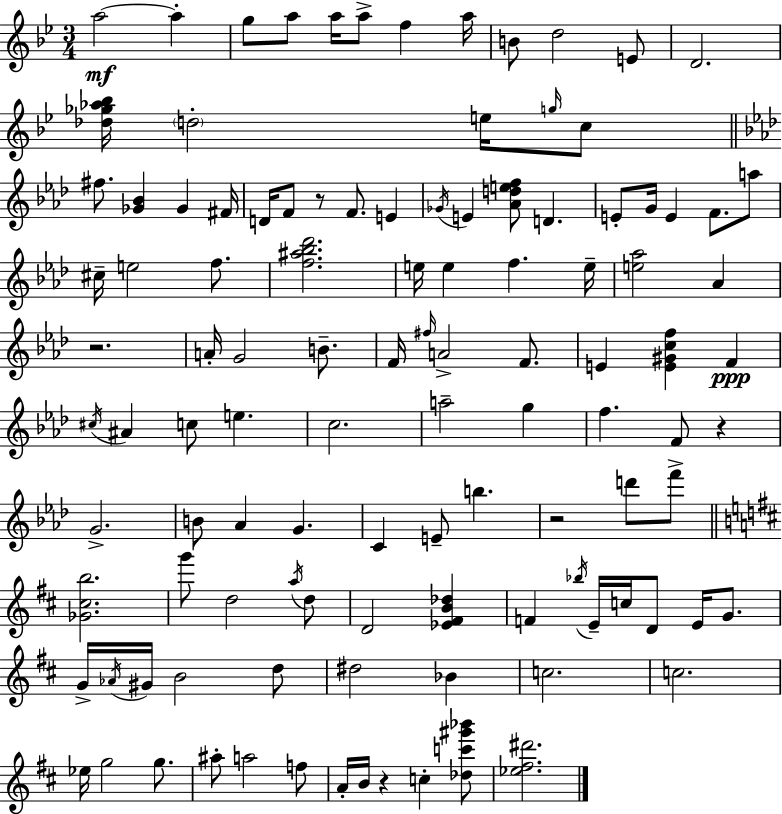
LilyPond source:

{
  \clef treble
  \numericTimeSignature
  \time 3/4
  \key bes \major
  a''2~\mf a''4-. | g''8 a''8 a''16 a''8-> f''4 a''16 | b'8 d''2 e'8 | d'2. | \break <des'' ges'' aes'' bes''>16 \parenthesize d''2-. e''16 \grace { g''16 } c''8 | \bar "||" \break \key aes \major fis''8. <ges' bes'>4 ges'4 fis'16 | d'16 f'8 r8 f'8. e'4 | \acciaccatura { ges'16 } e'4 <aes' d'' e'' f''>8 d'4. | e'8-. g'16 e'4 f'8. a''8 | \break cis''16-- e''2 f''8. | <f'' ais'' bes'' des'''>2. | e''16 e''4 f''4. e''16-- | <e'' aes''>2 aes'4 | \break r2. | a'16-. g'2 b'8.-- | f'16 \grace { fis''16 } a'2-> f'8. | e'4 <e' gis' c'' f''>4 f'4\ppp | \break \acciaccatura { cis''16 } ais'4 c''8 e''4. | c''2. | a''2-- g''4 | f''4. f'8 r4 | \break g'2.-> | b'8 aes'4 g'4. | c'4 e'8-- b''4. | r2 d'''8 f'''8-> | \break \bar "||" \break \key b \minor <ges' cis'' b''>2. | g'''8 d''2 \acciaccatura { a''16 } d''8 | d'2 <ees' fis' b' des''>4 | f'4 \acciaccatura { bes''16 } e'16-- c''16 d'8 e'16 g'8. | \break g'16-> \acciaccatura { aes'16 } gis'16 b'2 d''8 | dis''2 bes'4 | c''2. | c''2. | \break ees''16 g''2 g''8. | ais''8-. a''2 f''8 | a'16-. b'16 r4 c''4-. <des'' c''' gis''' bes'''>8 | <ees'' fis'' dis'''>2. | \break \bar "|."
}